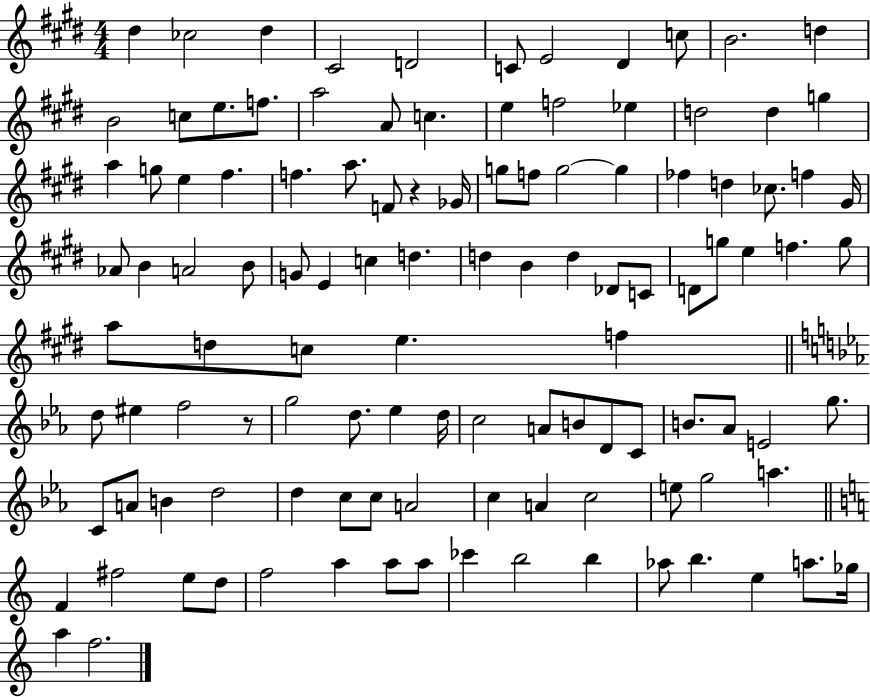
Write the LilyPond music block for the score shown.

{
  \clef treble
  \numericTimeSignature
  \time 4/4
  \key e \major
  dis''4 ces''2 dis''4 | cis'2 d'2 | c'8 e'2 dis'4 c''8 | b'2. d''4 | \break b'2 c''8 e''8. f''8. | a''2 a'8 c''4. | e''4 f''2 ees''4 | d''2 d''4 g''4 | \break a''4 g''8 e''4 fis''4. | f''4. a''8. f'8 r4 ges'16 | g''8 f''8 g''2~ g''4 | fes''4 d''4 ces''8. f''4 gis'16 | \break aes'8 b'4 a'2 b'8 | g'8 e'4 c''4 d''4. | d''4 b'4 d''4 des'8 c'8 | d'8 g''8 e''4 f''4. g''8 | \break a''8 d''8 c''8 e''4. f''4 | \bar "||" \break \key ees \major d''8 eis''4 f''2 r8 | g''2 d''8. ees''4 d''16 | c''2 a'8 b'8 d'8 c'8 | b'8. aes'8 e'2 g''8. | \break c'8 a'8 b'4 d''2 | d''4 c''8 c''8 a'2 | c''4 a'4 c''2 | e''8 g''2 a''4. | \break \bar "||" \break \key c \major f'4 fis''2 e''8 d''8 | f''2 a''4 a''8 a''8 | ces'''4 b''2 b''4 | aes''8 b''4. e''4 a''8. ges''16 | \break a''4 f''2. | \bar "|."
}